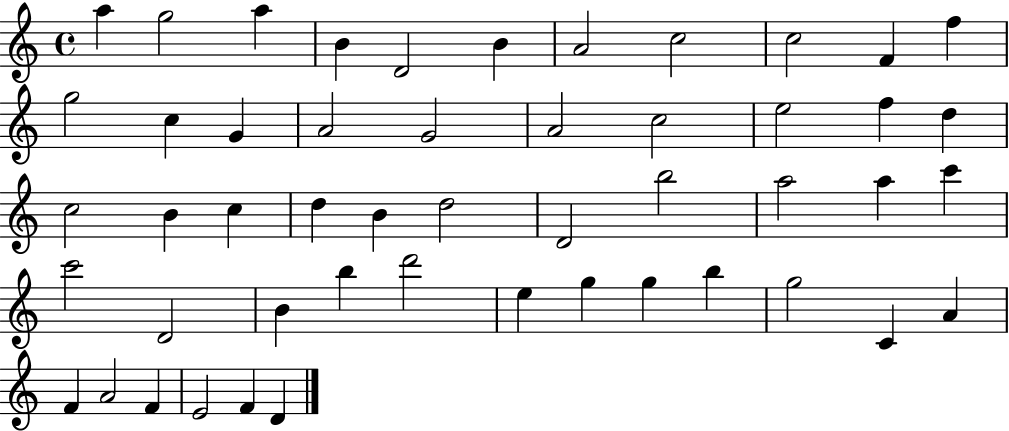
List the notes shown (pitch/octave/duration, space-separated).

A5/q G5/h A5/q B4/q D4/h B4/q A4/h C5/h C5/h F4/q F5/q G5/h C5/q G4/q A4/h G4/h A4/h C5/h E5/h F5/q D5/q C5/h B4/q C5/q D5/q B4/q D5/h D4/h B5/h A5/h A5/q C6/q C6/h D4/h B4/q B5/q D6/h E5/q G5/q G5/q B5/q G5/h C4/q A4/q F4/q A4/h F4/q E4/h F4/q D4/q